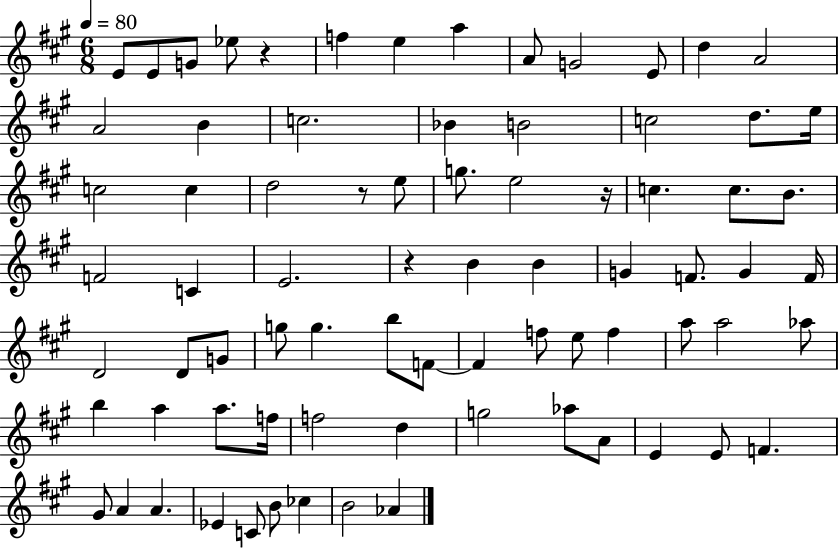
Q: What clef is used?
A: treble